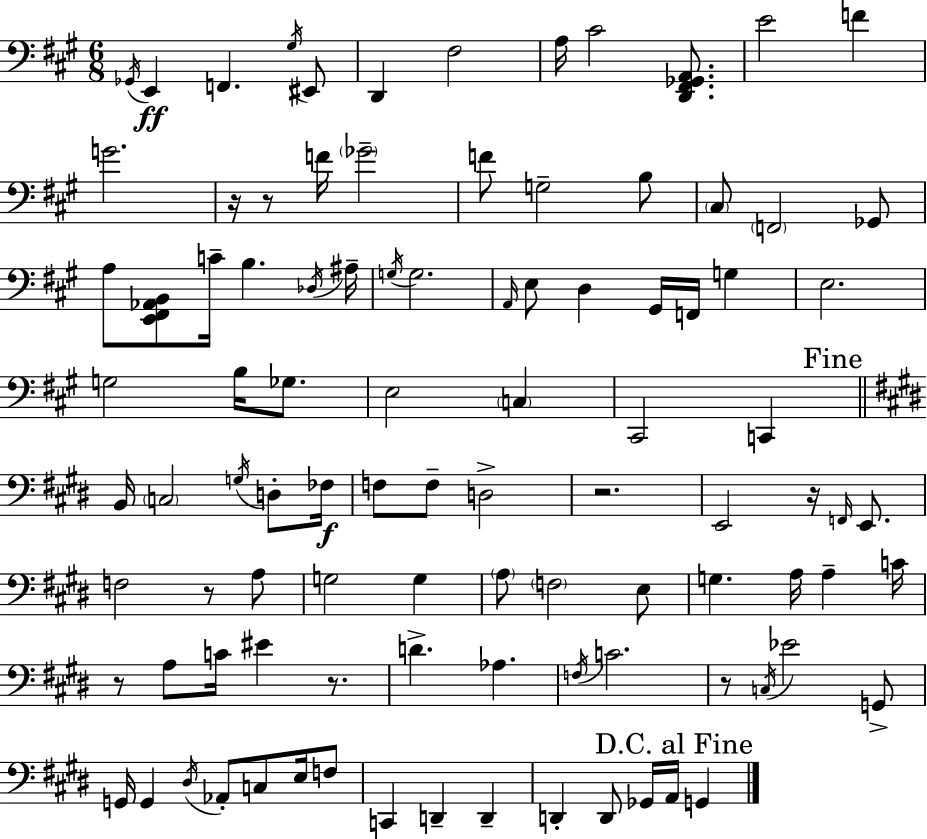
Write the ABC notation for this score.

X:1
T:
M:6/8
L:1/8
K:A clef=bass
{/_G,,/2} !ff!E,,2 =F,,3 {/^G,/2} ^E,, | D,,2 F,4 | A,/2 C4 [D,,F,,_G,,A,,]3/2 | E4 =F2 |
=G6 | z/2 z =F/2 !tenuto!_G4 | =F !tenuto!=G,4 B, | C, =F,,4 _G,, |
A, [E,,F,,_A,,B,,] !tenuto!=C/2 B,3 {/_D,/2} !tenuto!^A,/2 | {/=G,/2} =G,6 | {A,,/2} E, D,2 G,,/2 =F,,/2 =G,2 | E,6 |
=G,4 B,/2 _G,3/2 | E,4 =C,2 | C,,4 =C,,2 "^Fine"||
K:E clef=bass
B,,/2 =C,4 {/=G,/2} .=D, !f!_F,/2 | =F, !tenuto!=F, !accent!=D,4 | z6 | E,,4 z/2 {=F,,/2} E,,3/2 |
=F,4 z A, | =G,4 =G,2 | A, =F,4 E, | =G,3 A,/2 !tenuto!A,2 =C/2 |
z A, =C/2 ^E2 z3/2 | !accent!=D3 _A,3 | {/=F,/2} =C6 | z {/=C,/2} _E4 !accent!=G,, |
=G,,/2 =G,,2 {/D,/2} ._A,, =C, E,/2 =F, | =C,,2 !tenuto!=D,,2 !tenuto!=D,,2 | .=D,,2 =D,, _G,,/2 A,,/2 =G,,2 "^D.C. al Fine"|]